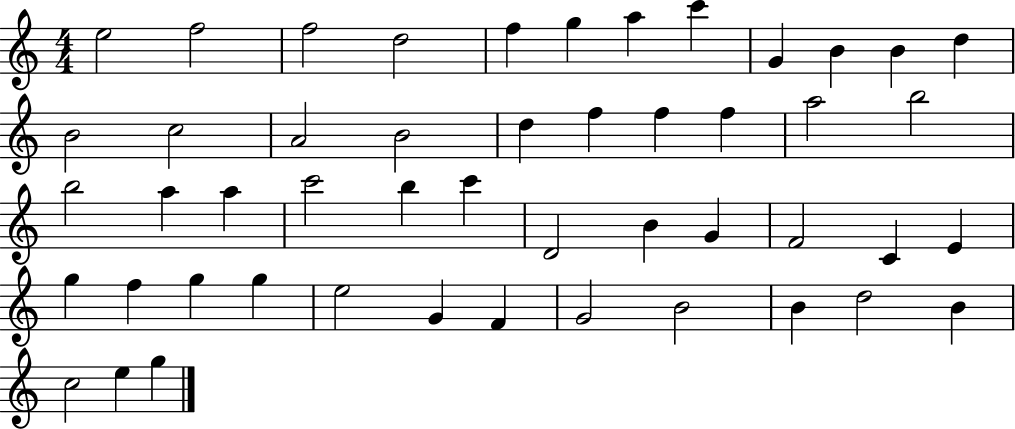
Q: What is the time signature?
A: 4/4